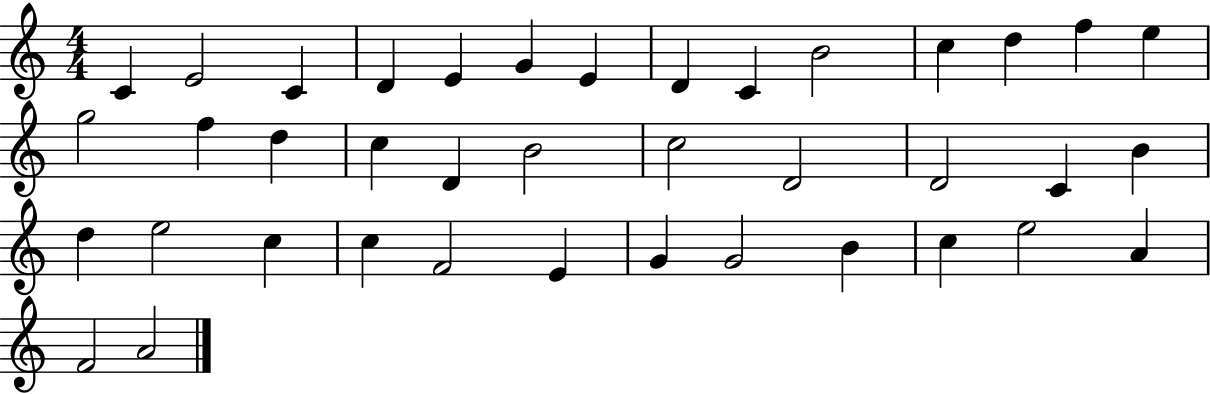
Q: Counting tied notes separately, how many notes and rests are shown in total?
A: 39